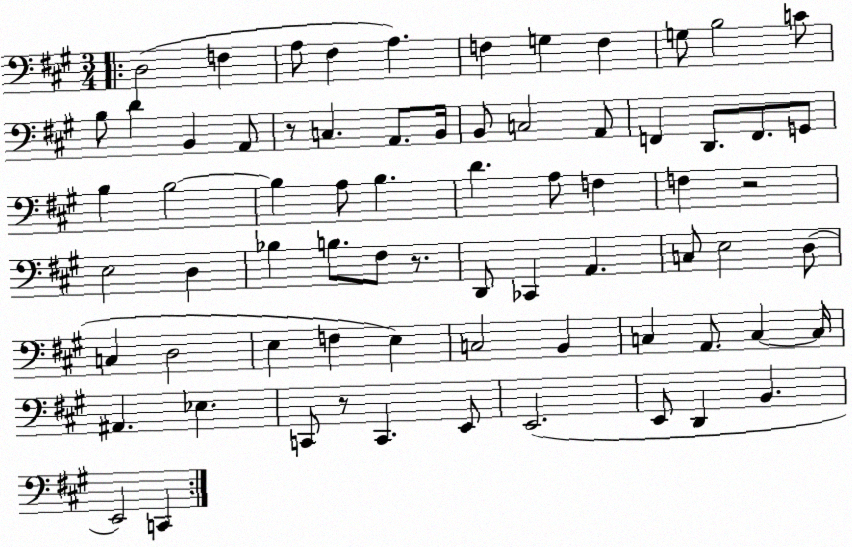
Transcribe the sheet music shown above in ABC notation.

X:1
T:
M:3/4
L:1/8
K:A clef=bass
|: (D,4 =F,2 | A, F,2 A,3) | =F,2 =G,2 =F,2 | =G, B,4 =C |
B, D2 B,,2 A,, | z =C,3 A,,3/2 B,,/2 | B,, =C,4 A,, | =F,,2 D,,3/2 =F,,3/2 =G,, |
B,2 B,4- | B,2 A, B,3 | D3 A, =F,2 | =F,2 z4 |
E,4 D,2 | _B,2 =B,3/2 F, z3/2 | D,, _C,,2 A,,3 | =C, E,4 (D, |
=C,2 D,4 | E,2 =F,2 E,2) | =C,4 B,,2 | =C,2 A,,3/2 =C,2- =C,/2 |
^A,,3 _E,3 | =C,, z =C,,3 E,, | (E,,6 | E,, D,,2 B,,3 |
E,,4) =C,,2 :|